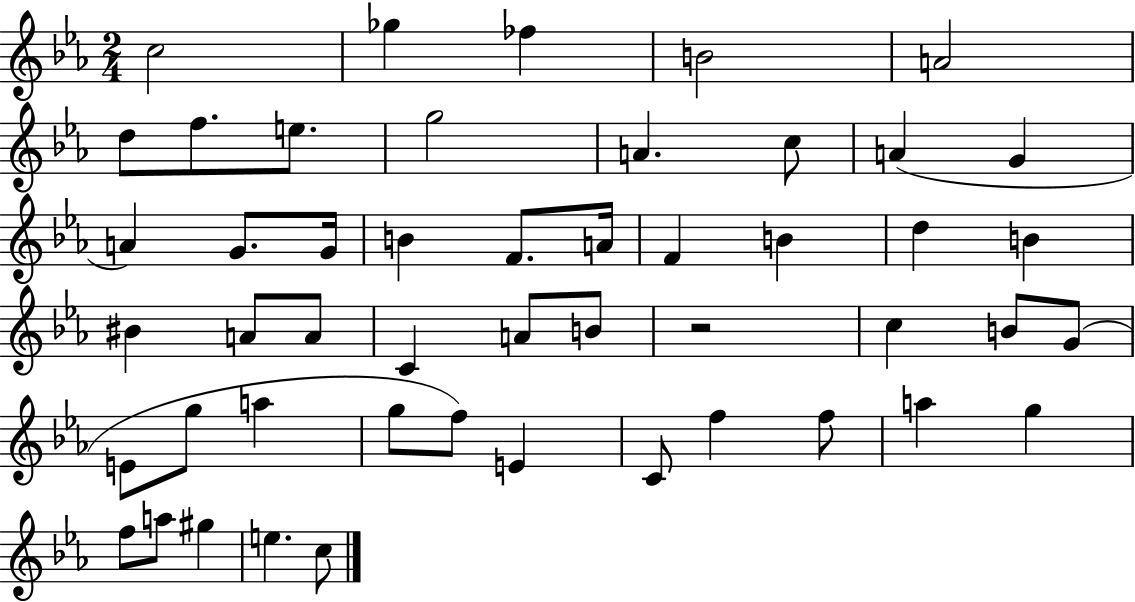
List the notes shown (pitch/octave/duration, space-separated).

C5/h Gb5/q Fb5/q B4/h A4/h D5/e F5/e. E5/e. G5/h A4/q. C5/e A4/q G4/q A4/q G4/e. G4/s B4/q F4/e. A4/s F4/q B4/q D5/q B4/q B#4/q A4/e A4/e C4/q A4/e B4/e R/h C5/q B4/e G4/e E4/e G5/e A5/q G5/e F5/e E4/q C4/e F5/q F5/e A5/q G5/q F5/e A5/e G#5/q E5/q. C5/e